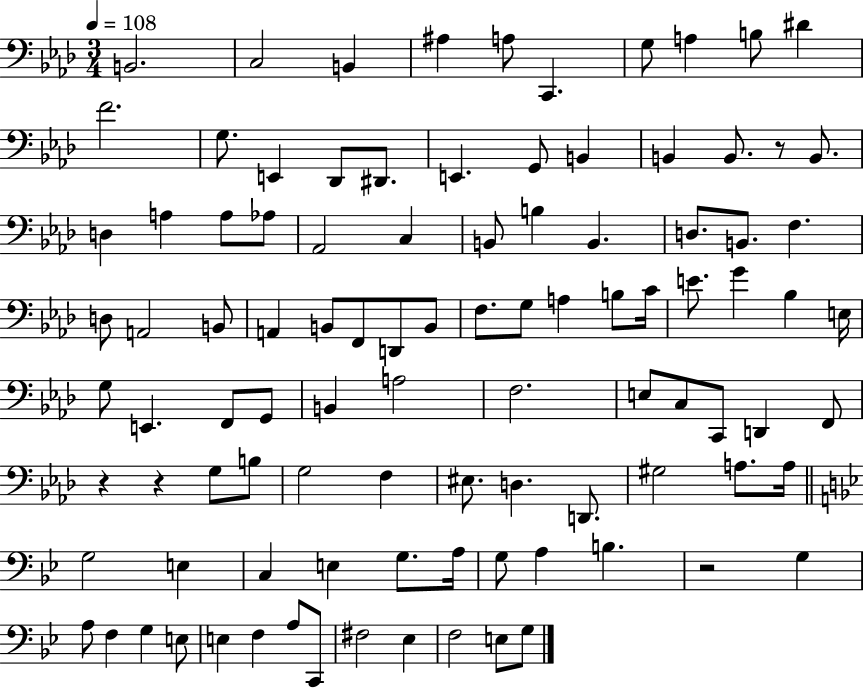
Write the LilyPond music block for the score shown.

{
  \clef bass
  \numericTimeSignature
  \time 3/4
  \key aes \major
  \tempo 4 = 108
  b,2. | c2 b,4 | ais4 a8 c,4. | g8 a4 b8 dis'4 | \break f'2. | g8. e,4 des,8 dis,8. | e,4. g,8 b,4 | b,4 b,8. r8 b,8. | \break d4 a4 a8 aes8 | aes,2 c4 | b,8 b4 b,4. | d8. b,8. f4. | \break d8 a,2 b,8 | a,4 b,8 f,8 d,8 b,8 | f8. g8 a4 b8 c'16 | e'8. g'4 bes4 e16 | \break g8 e,4. f,8 g,8 | b,4 a2 | f2. | e8 c8 c,8 d,4 f,8 | \break r4 r4 g8 b8 | g2 f4 | eis8. d4. d,8. | gis2 a8. a16 | \break \bar "||" \break \key bes \major g2 e4 | c4 e4 g8. a16 | g8 a4 b4. | r2 g4 | \break a8 f4 g4 e8 | e4 f4 a8 c,8 | fis2 ees4 | f2 e8 g8 | \break \bar "|."
}